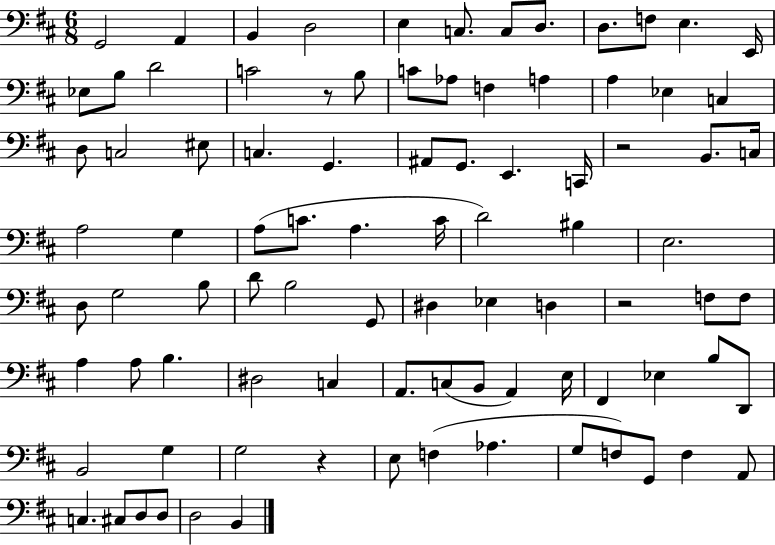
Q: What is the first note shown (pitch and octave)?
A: G2